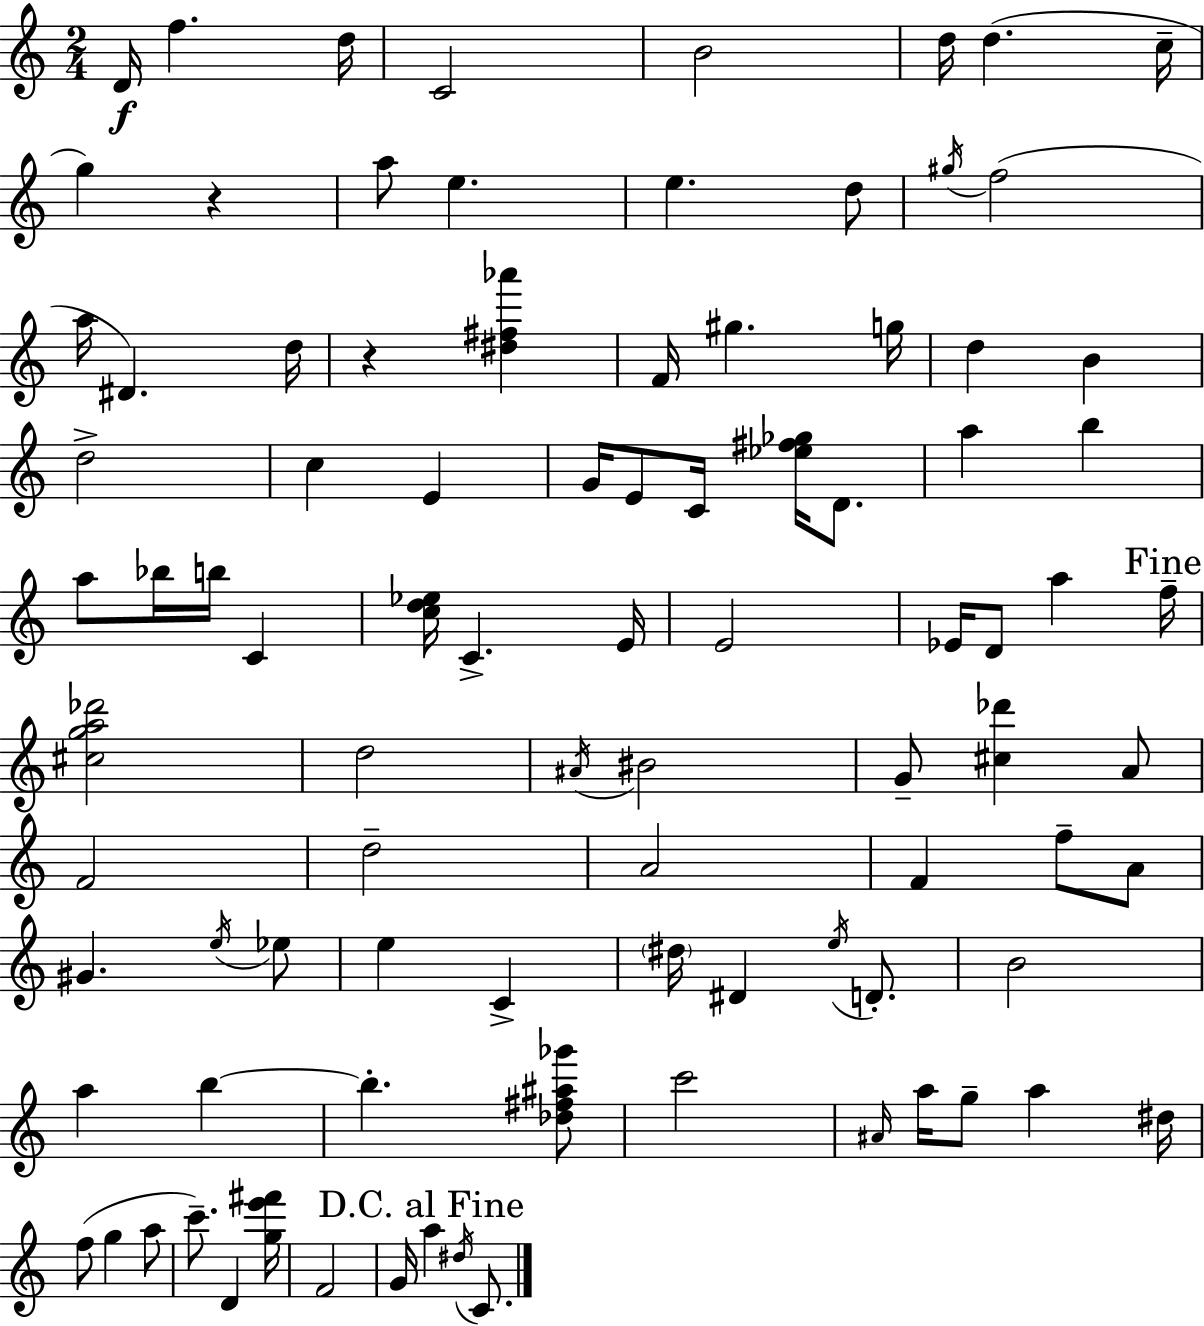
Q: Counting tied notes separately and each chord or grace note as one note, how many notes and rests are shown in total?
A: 92